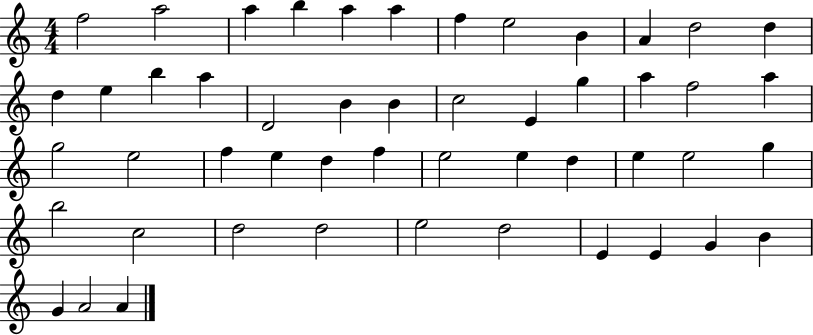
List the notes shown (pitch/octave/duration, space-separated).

F5/h A5/h A5/q B5/q A5/q A5/q F5/q E5/h B4/q A4/q D5/h D5/q D5/q E5/q B5/q A5/q D4/h B4/q B4/q C5/h E4/q G5/q A5/q F5/h A5/q G5/h E5/h F5/q E5/q D5/q F5/q E5/h E5/q D5/q E5/q E5/h G5/q B5/h C5/h D5/h D5/h E5/h D5/h E4/q E4/q G4/q B4/q G4/q A4/h A4/q